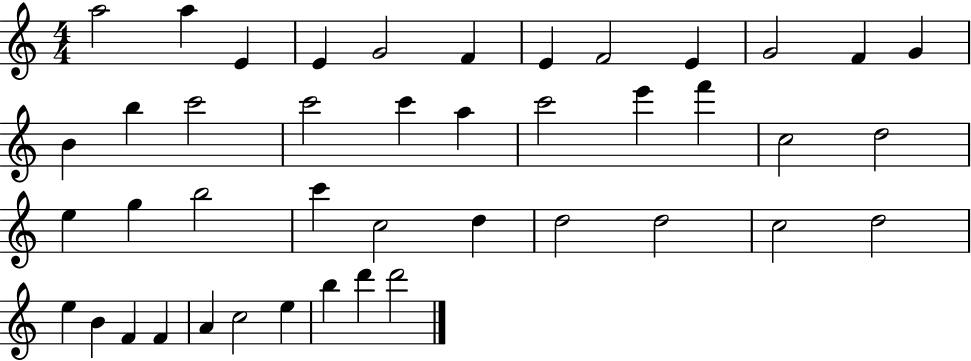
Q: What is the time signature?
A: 4/4